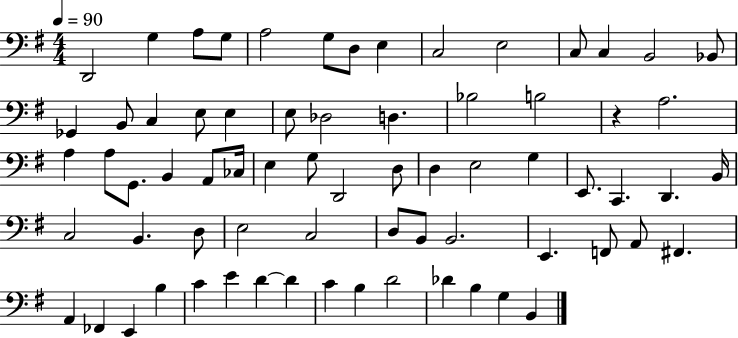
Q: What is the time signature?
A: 4/4